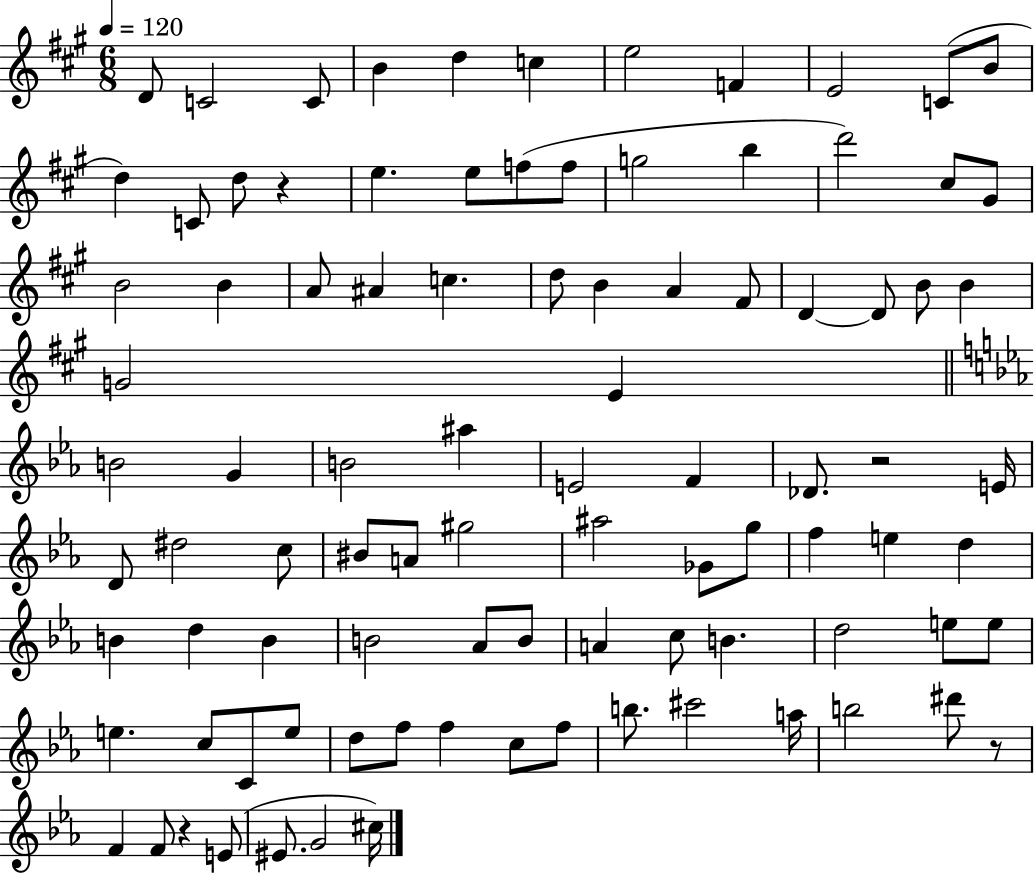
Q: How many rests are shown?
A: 4